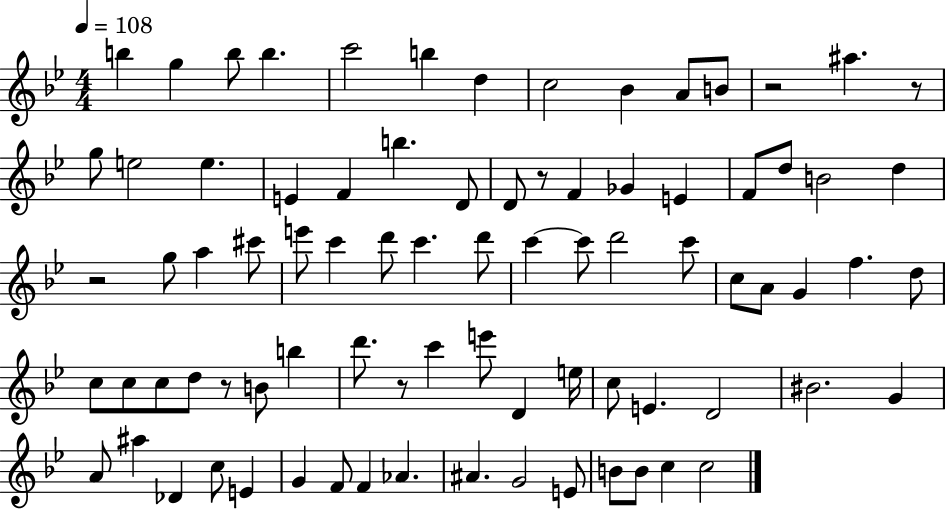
B5/q G5/q B5/e B5/q. C6/h B5/q D5/q C5/h Bb4/q A4/e B4/e R/h A#5/q. R/e G5/e E5/h E5/q. E4/q F4/q B5/q. D4/e D4/e R/e F4/q Gb4/q E4/q F4/e D5/e B4/h D5/q R/h G5/e A5/q C#6/e E6/e C6/q D6/e C6/q. D6/e C6/q C6/e D6/h C6/e C5/e A4/e G4/q F5/q. D5/e C5/e C5/e C5/e D5/e R/e B4/e B5/q D6/e. R/e C6/q E6/e D4/q E5/s C5/e E4/q. D4/h B#4/h. G4/q A4/e A#5/q Db4/q C5/e E4/q G4/q F4/e F4/q Ab4/q. A#4/q. G4/h E4/e B4/e B4/e C5/q C5/h